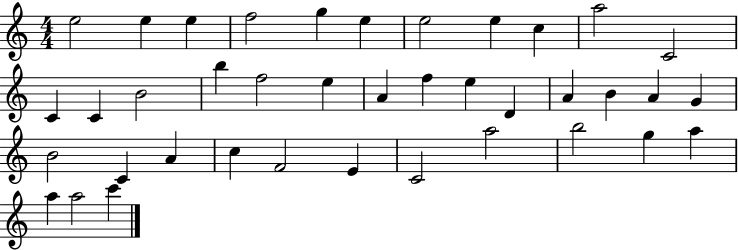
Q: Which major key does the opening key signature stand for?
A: C major